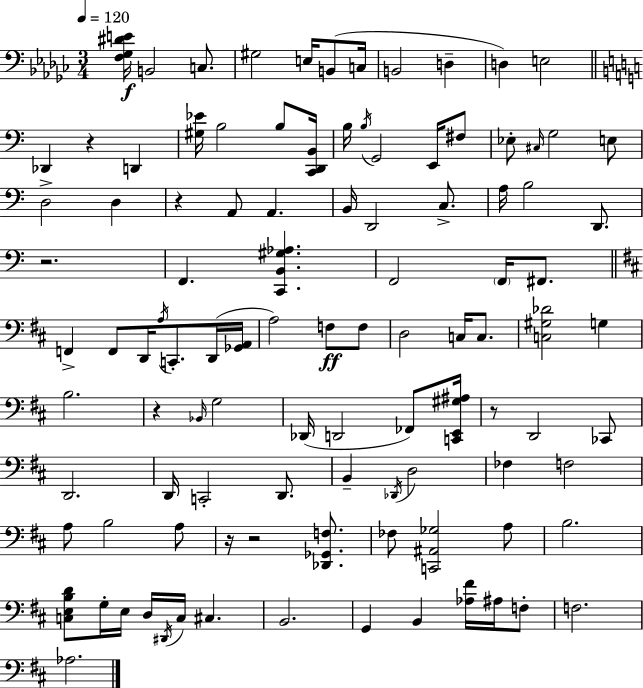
{
  \clef bass
  \numericTimeSignature
  \time 3/4
  \key ees \minor
  \tempo 4 = 120
  <f ges dis' e'>16\f b,2 c8. | gis2 e16 b,8( c16 | b,2 d4-- | d4) e2 | \break \bar "||" \break \key a \minor des,4 r4 d,4 | <gis ees'>16 b2 b8 <c, d, b,>16 | b16 \acciaccatura { b16 } g,2 e,16 fis8 | ees8-. \grace { cis16 } g2 e8 | \break d2-> d4 | r4 a,8 a,4. | b,16 d,2 c8.-> | a16 b2 d,8. | \break r2. | f,4. <c, b, gis aes>4. | f,2 \parenthesize f,16 fis,8. | \bar "||" \break \key b \minor f,4-> f,8 d,16 \acciaccatura { a16 } c,8.-. d,16( <ges, a,>16 | a2) f8\ff f8 | d2 c16 c8. | <c gis des'>2 g4 | \break b2. | r4 \grace { bes,16 } g2 | des,16( d,2 fes,8) <c, e, gis ais>16 | r8 d,2 ces,8 | \break d,2. | d,16 c,2-. d,8. | b,4-- \acciaccatura { des,16 } d2 | fes4 f2 | \break a8 b2 a8 | r16 r2 <des, ges, f>8. | fes8 <c, ais, ges>2 a8 | b2. | \break <c e b d'>8 g16-. e16 d16 \acciaccatura { dis,16 } c16 cis4. | b,2. | g,4 b,4 <aes fis'>16 ais16 f8-. | f2. | \break aes2. | \bar "|."
}